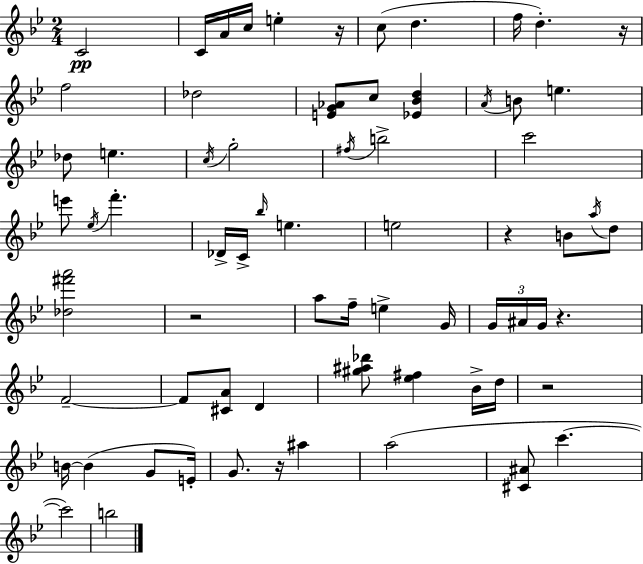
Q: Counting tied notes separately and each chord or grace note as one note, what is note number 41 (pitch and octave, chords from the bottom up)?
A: G4